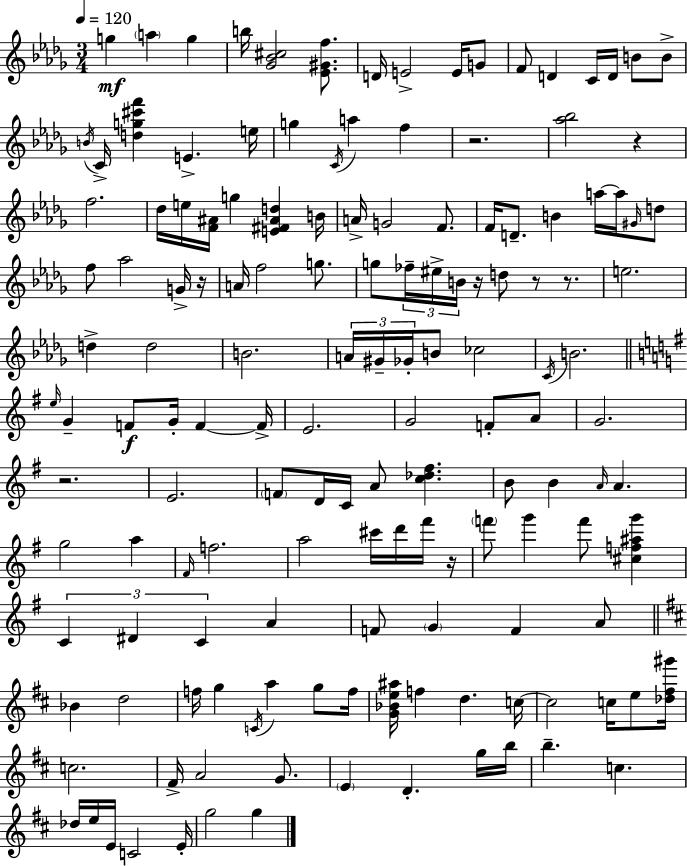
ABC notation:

X:1
T:
M:3/4
L:1/8
Q:1/4=120
K:Bbm
!mf!=g2 =a2 =g2 | =b/2 [G_B^c]4 [E^Gf]3/2 | =D/2 !accent!=E4 =E/2 =G | F =D2 C/2 =D/2 =B !accent!=B |
{/=B/2} !accent!C/2 [=d=g^c'f']2 !accent!=E3 =e/2 | =g2 {/C/2} =a2 f2 | z6 | [ab]4 z2 |
f6 | d/2 =e/2 [F^A]/2 =g2 [=E^F^A=d]2 =B/2 | !accent!=A/2 =G4 F3/2 | F/2 !tenuto!=D3/2 =B2 =a/2- =a/2 {^G/2} =d |
f a4 !accent!=G/2 z/2 | =A/2 f4 =g3/2 | =g (3!tenuto!_f/2 !accent!^e/2 =B/2 z/2 =d z z3/2 | =e6 |
!accent!=d2 =d4 | =B6 | (3=A/2 !tenuto!^G/2 ._G/2 =B _c4 | {/C/2} =B6 ||
K:Em
{e/2} !tenuto!G2 !f!=F .G/2 =F2- !accent!=F/2 | E6 | G4 .=F A | G6 |
z6 | E6 | =F D/2 C/2 A [c_d^f]3 | B B2 {A/2} A3 |
g4 a2 | {F/2} =f6 | a4 ^c'/2 d'/2 f'/2 z/2 | =f' g'2 =f' [^c=f^ag']2 |
(3C2 ^D2 C2 A2 | =F G2 =F2 A ||
K:D
_B2 d4 | =f/2 g2 {/=C/2} a2 g =f/2 | [G_Be^a]/2 =f2 d3 =c/2- | =c4 =c/2 e [_df^g']/2 |
=c6 | !accent!F/2 A4 G3/2 | E2 .D3 g/2 b/2 | !tenuto!b3 =c3 |
_d/2 e/2 E/2 =C4 .E/2 | g4 g2 |]